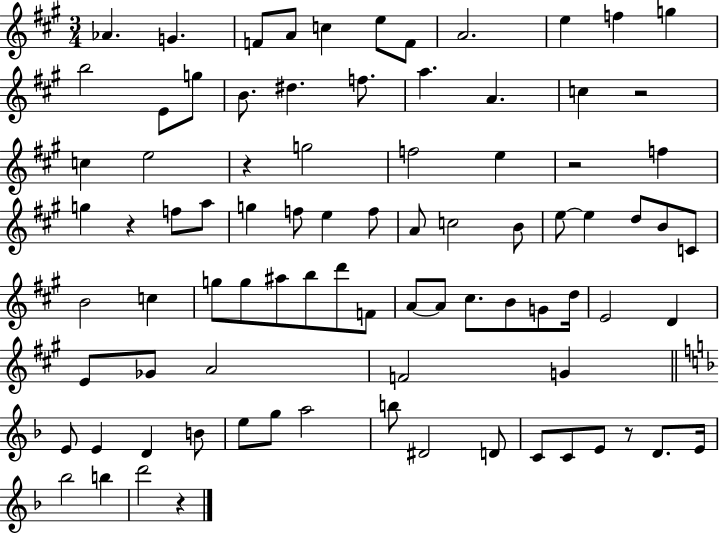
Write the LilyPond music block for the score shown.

{
  \clef treble
  \numericTimeSignature
  \time 3/4
  \key a \major
  aes'4. g'4. | f'8 a'8 c''4 e''8 f'8 | a'2. | e''4 f''4 g''4 | \break b''2 e'8 g''8 | b'8. dis''4. f''8. | a''4. a'4. | c''4 r2 | \break c''4 e''2 | r4 g''2 | f''2 e''4 | r2 f''4 | \break g''4 r4 f''8 a''8 | g''4 f''8 e''4 f''8 | a'8 c''2 b'8 | e''8~ e''4 d''8 b'8 c'8 | \break b'2 c''4 | g''8 g''8 ais''8 b''8 d'''8 f'8 | a'8~ a'8 cis''8. b'8 g'8 d''16 | e'2 d'4 | \break e'8 ges'8 a'2 | f'2 g'4 | \bar "||" \break \key d \minor e'8 e'4 d'4 b'8 | e''8 g''8 a''2 | b''8 dis'2 d'8 | c'8 c'8 e'8 r8 d'8. e'16 | \break bes''2 b''4 | d'''2 r4 | \bar "|."
}